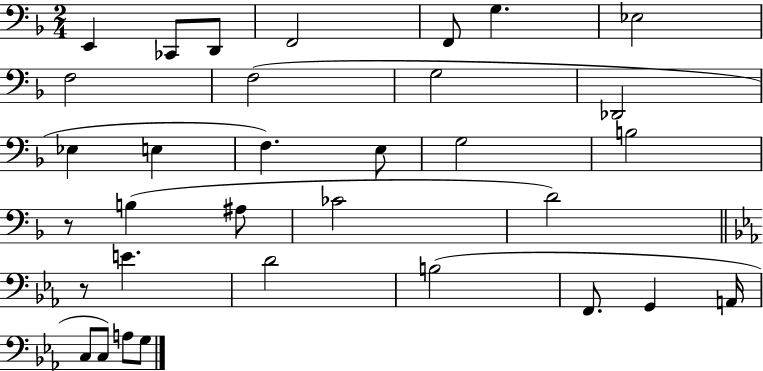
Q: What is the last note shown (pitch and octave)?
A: G3